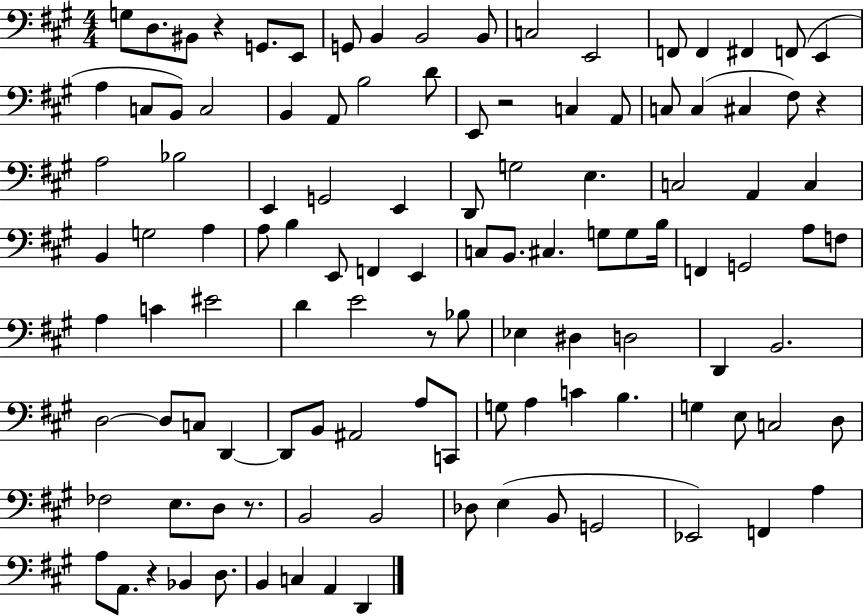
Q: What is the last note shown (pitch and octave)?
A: D2